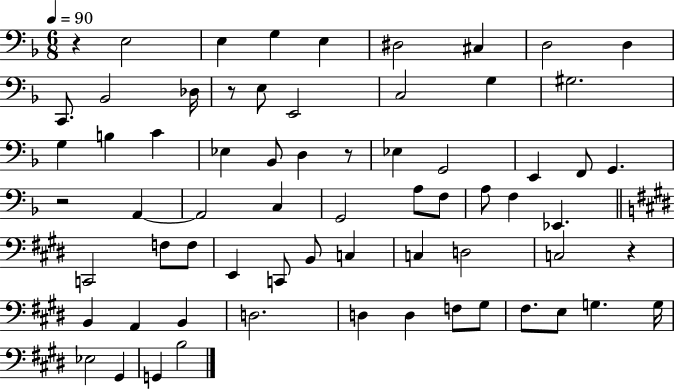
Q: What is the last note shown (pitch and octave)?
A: B3